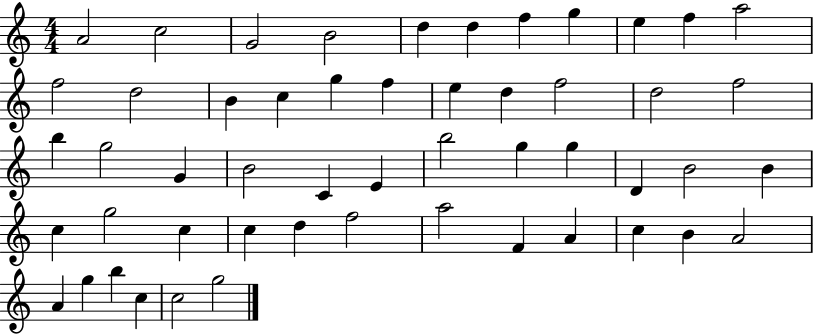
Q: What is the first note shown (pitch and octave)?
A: A4